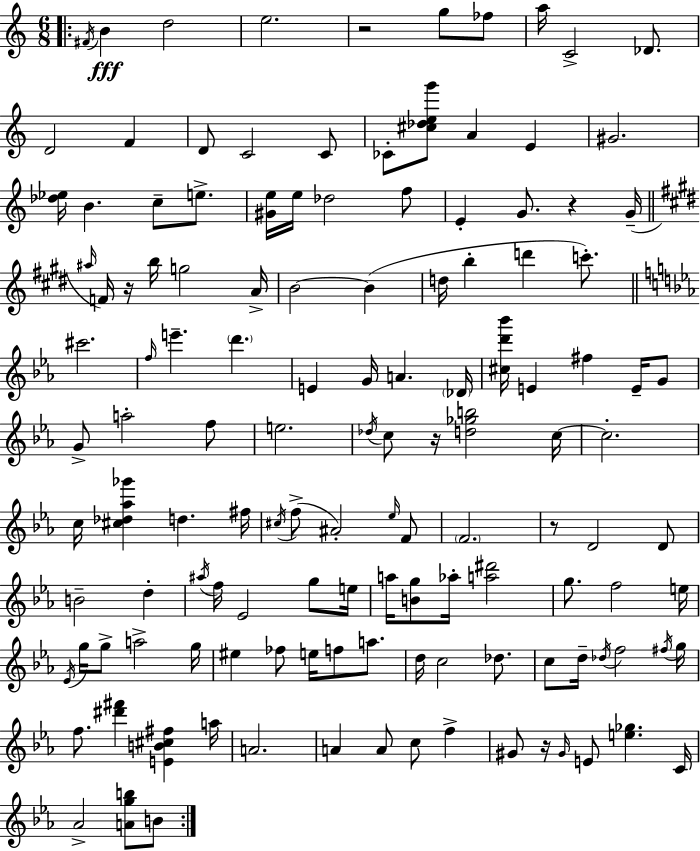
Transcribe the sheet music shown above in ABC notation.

X:1
T:
M:6/8
L:1/8
K:Am
|: {/^F/2} !fff!B2 d4 | e6 | z4 g _f | a/2 !accent!C4 _D3/2 |
D4 F2 | D C4 C | ._C [^c_deg'] A2 E2 | ^G6 |
[_d_e]/2 B3 !tenuto!c !accent!=e3/2 | [^Ge]/2 e/2 _d4 f | .E2 G3/2 z2 (!tenuto!G/2 ||
K:E
{^a/2} =F/2) z/2 b/2 =g4 !accent!=A/2 | B4- (B2 | =d/2 .b2 =d'2 .=c'3/2) ||
K:Eb
^c'6 | {f/2} !tenuto!=e'3 d'3 | =E2 G/2 =A3 _D/2 | [^cd'b']/2 =E2 ^f2 !tenuto!=E/2 G |
!accent!G .=a4 f | =e6 | {/_d/2} c z/2 [=d_g=b]4 c/2- | .c6 |
c/2 [^c_da_g']2 =d3 ^f/2 | {/^c/2} (!accent!f .^A4) {e/2} F | F6 | z D4 D |
!tenuto!=B4 .d2 | {/^a/2} f/2 E4 g =e/2 | =a/2 [=Bg] ._a/2 [=a^d']4 | g3/2 f4 =e/2 |
{/E/2} g/2 !accent!g !accent!=a4 g/2 | ^e2 _f =e/2 =f =a3/2 | d/2 c4 _d3/2 | c !tenuto!d/2 {/_d/2} f4 {/^f/2} g/2 |
f3/2 [^d'^f']2 [=E=B^c^f]2 =a/2 | =A6 | =A2 =A c !accent!f2 | ^G z/2 {^G/2} =E [=e_g]3 C/2 |
!accent!A4 [=Ag=b] =B :|